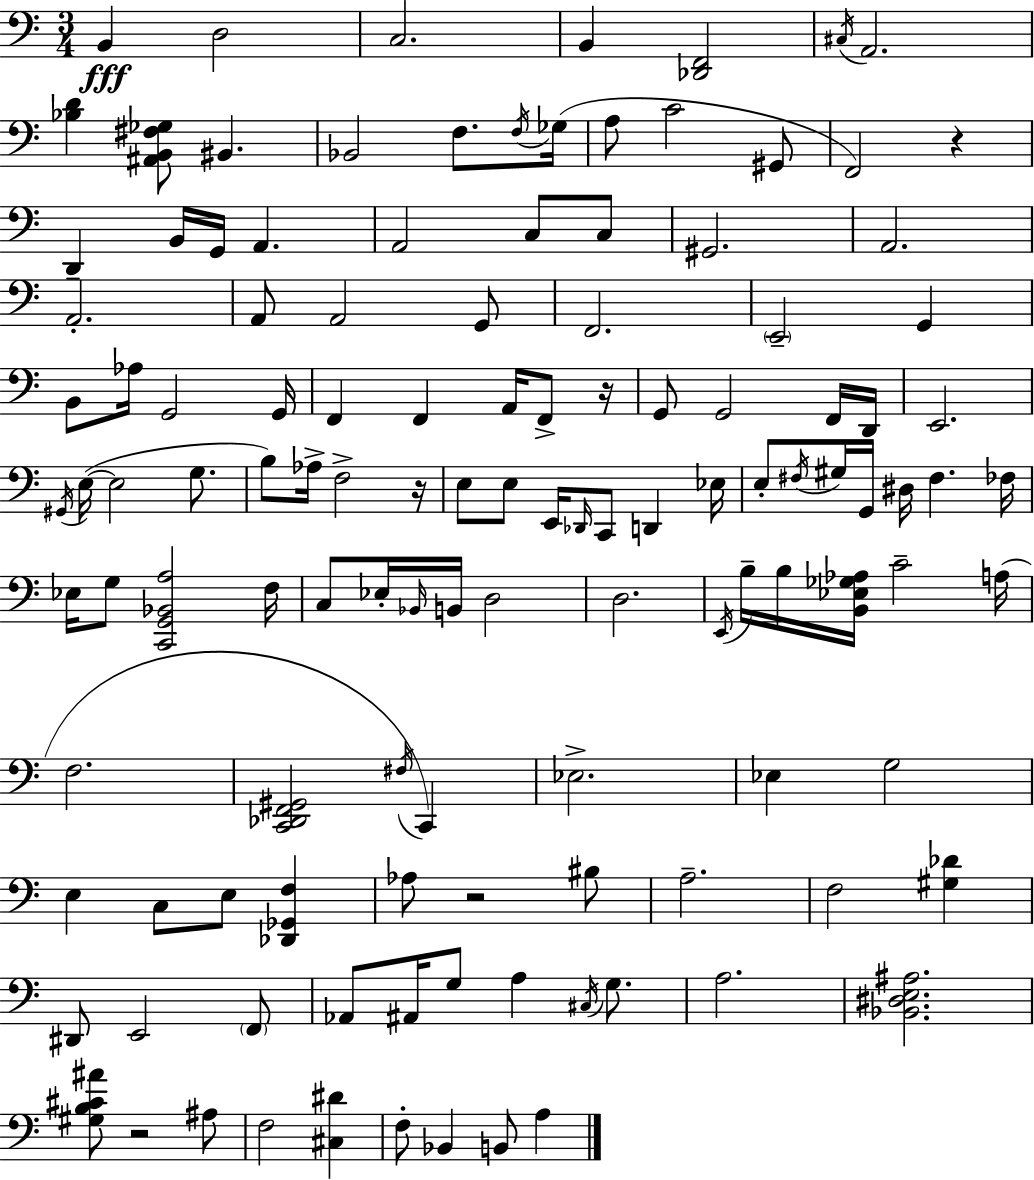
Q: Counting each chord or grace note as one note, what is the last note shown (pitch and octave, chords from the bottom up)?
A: A3